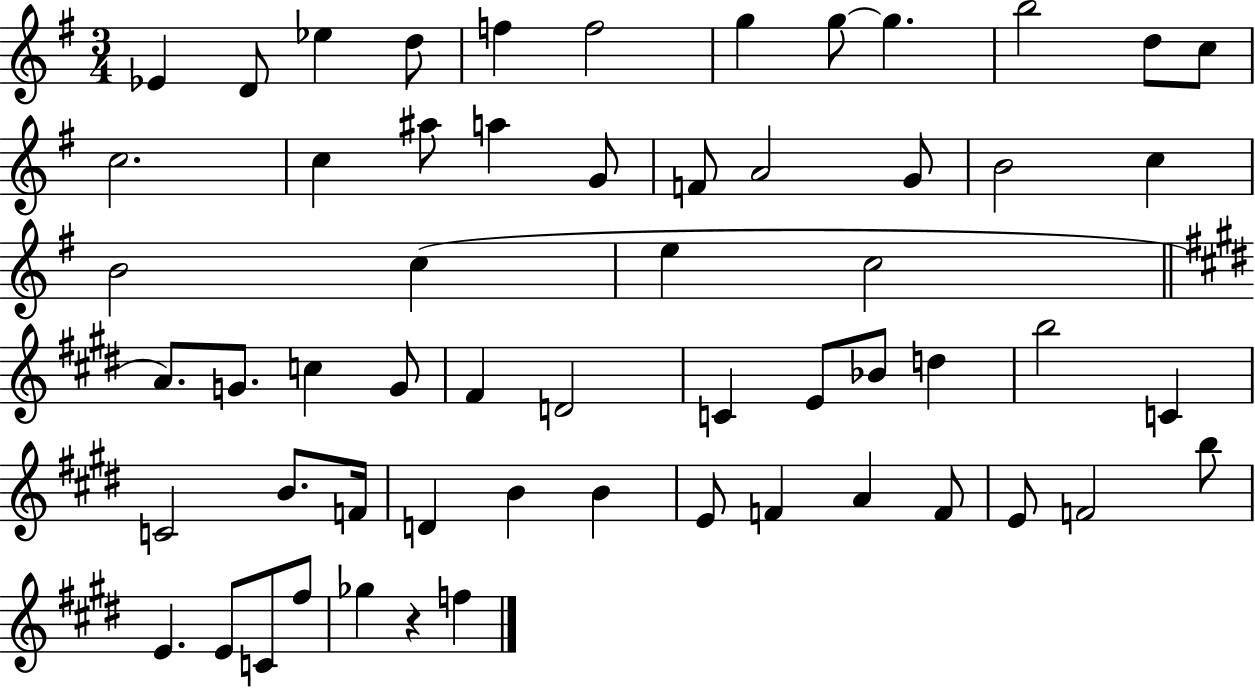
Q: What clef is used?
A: treble